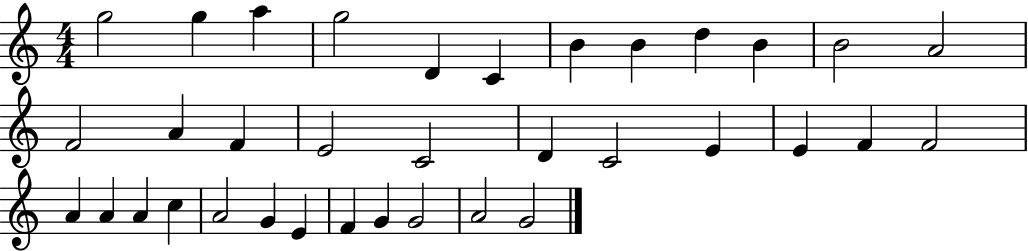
X:1
T:
M:4/4
L:1/8
K:C
g4 g2 a2 | g4 D2 C2 | B2 B2 d2 B2 | B4 A4 |
F4 A2 F2 | E4 C4 | D2 C4 E2 | E2 F2 F4 |
A2 A2 A2 c2 | A4 G2 E2 | F2 G2 G4 | A4 G4 |]